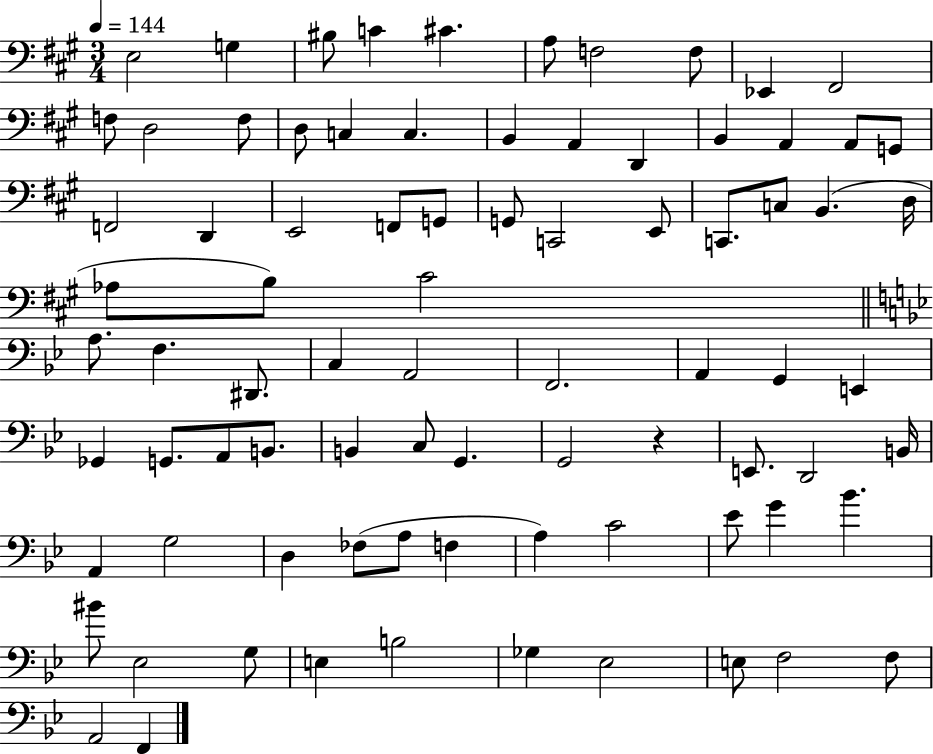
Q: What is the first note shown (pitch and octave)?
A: E3